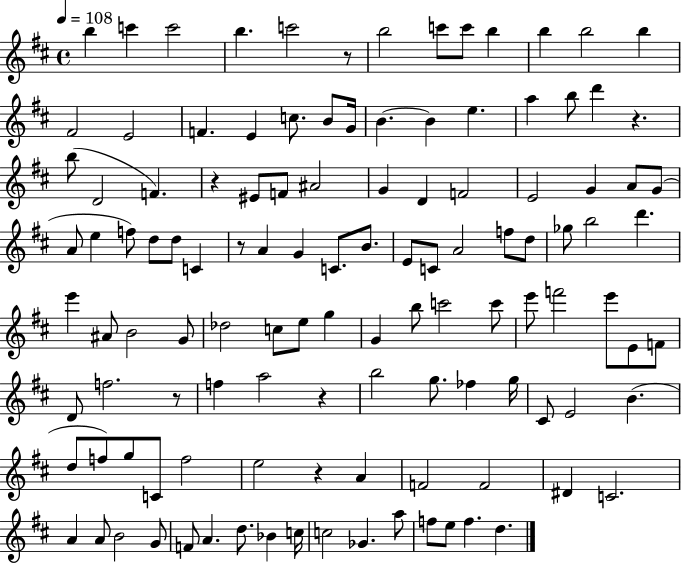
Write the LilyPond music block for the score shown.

{
  \clef treble
  \time 4/4
  \defaultTimeSignature
  \key d \major
  \tempo 4 = 108
  b''4 c'''4 c'''2 | b''4. c'''2 r8 | b''2 c'''8 c'''8 b''4 | b''4 b''2 b''4 | \break fis'2 e'2 | f'4. e'4 c''8. b'8 g'16 | b'4.~ b'4 e''4. | a''4 b''8 d'''4 r4. | \break b''8( d'2 f'4.) | r4 eis'8 f'8 ais'2 | g'4 d'4 f'2 | e'2 g'4 a'8 g'8( | \break a'8 e''4 f''8) d''8 d''8 c'4 | r8 a'4 g'4 c'8. b'8. | e'8 c'8 a'2 f''8 d''8 | ges''8 b''2 d'''4. | \break e'''4 ais'8 b'2 g'8 | des''2 c''8 e''8 g''4 | g'4 b''8 c'''2 c'''8 | e'''8 f'''2 e'''8 e'8 f'8 | \break d'8 f''2. r8 | f''4 a''2 r4 | b''2 g''8. fes''4 g''16 | cis'8 e'2 b'4.( | \break d''8 f''8) g''8 c'8 f''2 | e''2 r4 a'4 | f'2 f'2 | dis'4 c'2. | \break a'4 a'8 b'2 g'8 | f'8 a'4. d''8. bes'4 c''16 | c''2 ges'4. a''8 | f''8 e''8 f''4. d''4. | \break \bar "|."
}